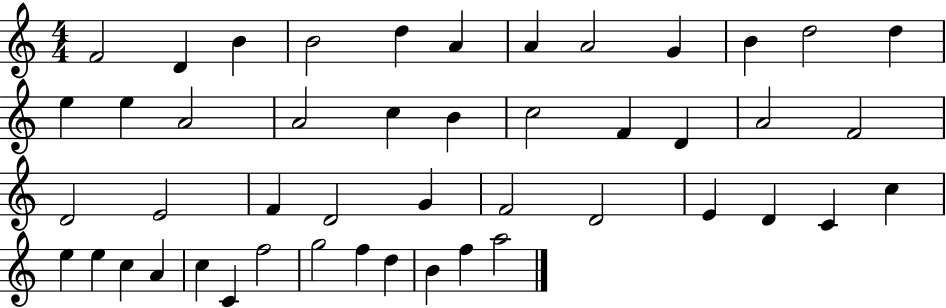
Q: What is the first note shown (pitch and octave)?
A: F4